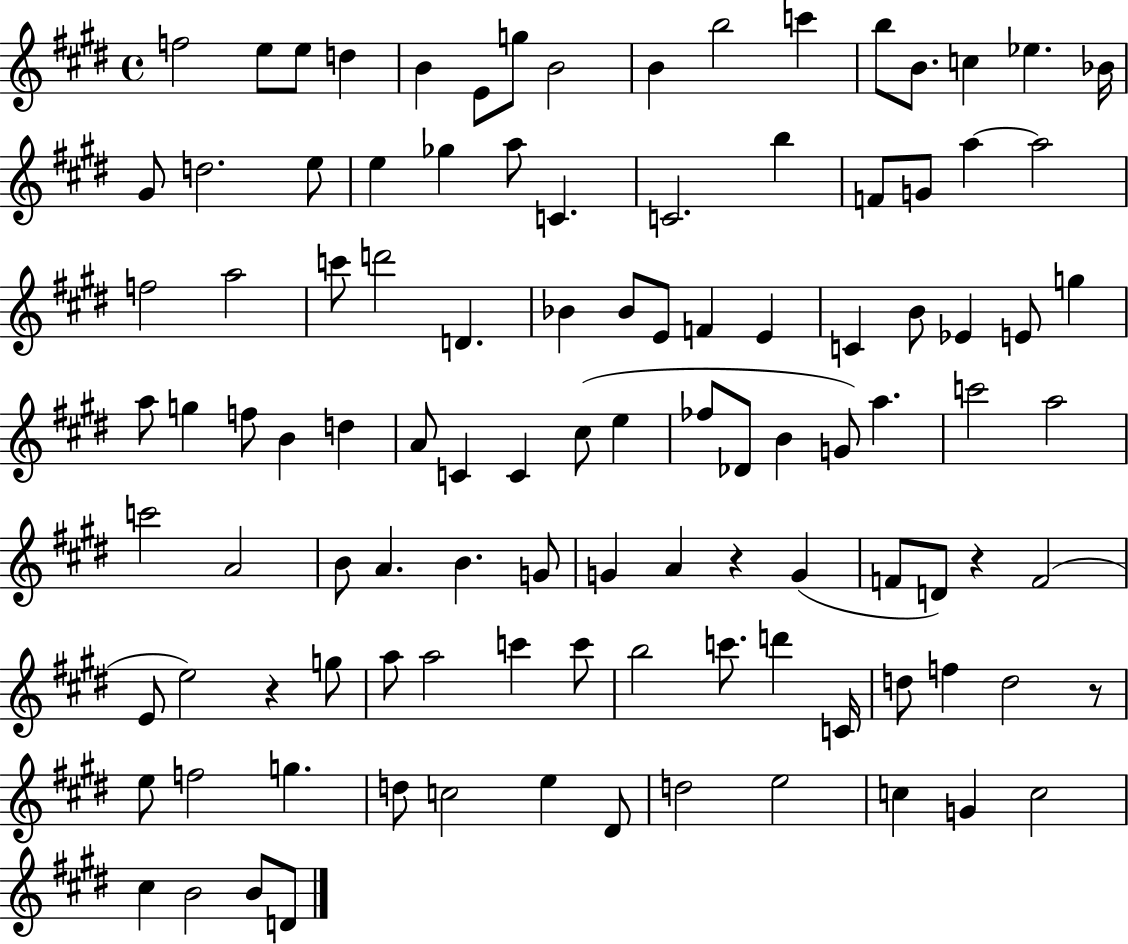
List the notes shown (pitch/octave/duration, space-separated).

F5/h E5/e E5/e D5/q B4/q E4/e G5/e B4/h B4/q B5/h C6/q B5/e B4/e. C5/q Eb5/q. Bb4/s G#4/e D5/h. E5/e E5/q Gb5/q A5/e C4/q. C4/h. B5/q F4/e G4/e A5/q A5/h F5/h A5/h C6/e D6/h D4/q. Bb4/q Bb4/e E4/e F4/q E4/q C4/q B4/e Eb4/q E4/e G5/q A5/e G5/q F5/e B4/q D5/q A4/e C4/q C4/q C#5/e E5/q Fb5/e Db4/e B4/q G4/e A5/q. C6/h A5/h C6/h A4/h B4/e A4/q. B4/q. G4/e G4/q A4/q R/q G4/q F4/e D4/e R/q F4/h E4/e E5/h R/q G5/e A5/e A5/h C6/q C6/e B5/h C6/e. D6/q C4/s D5/e F5/q D5/h R/e E5/e F5/h G5/q. D5/e C5/h E5/q D#4/e D5/h E5/h C5/q G4/q C5/h C#5/q B4/h B4/e D4/e